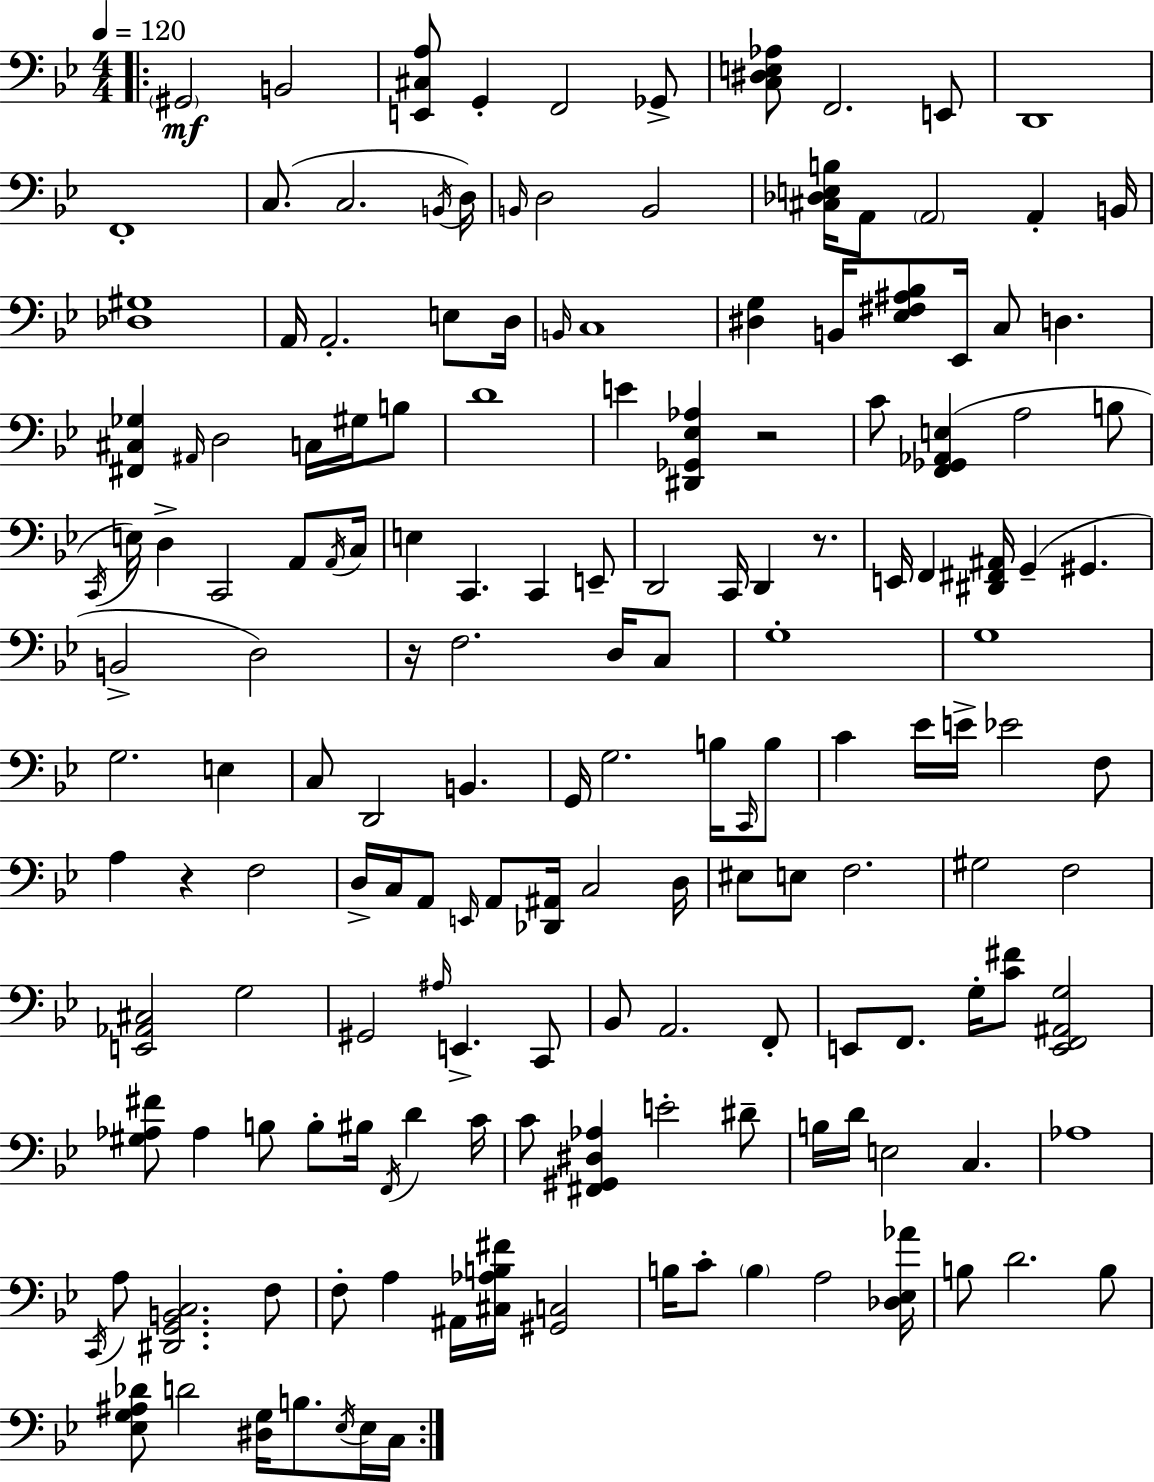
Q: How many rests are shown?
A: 4